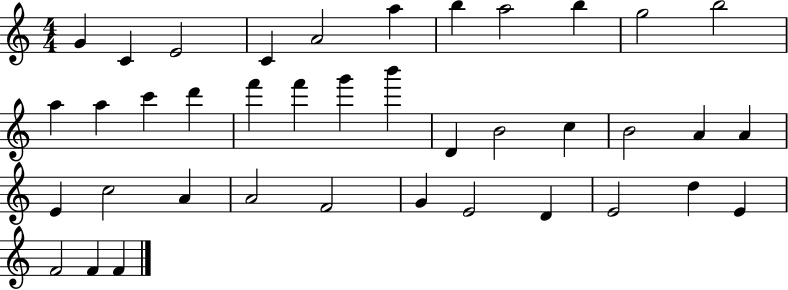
X:1
T:
M:4/4
L:1/8
K:C
G2 C2 E4 | C2 A4 a2 | b2 a4 b2 | g4 b4 |
a2 a2 c'2 d'2 | f'2 f'2 g'2 b'2 | D2 B4 c2 | B4 A2 A2 |
E2 c4 A2 | A4 F4 | G2 E4 D2 | E4 d2 E2 |
F4 F2 F2 |]